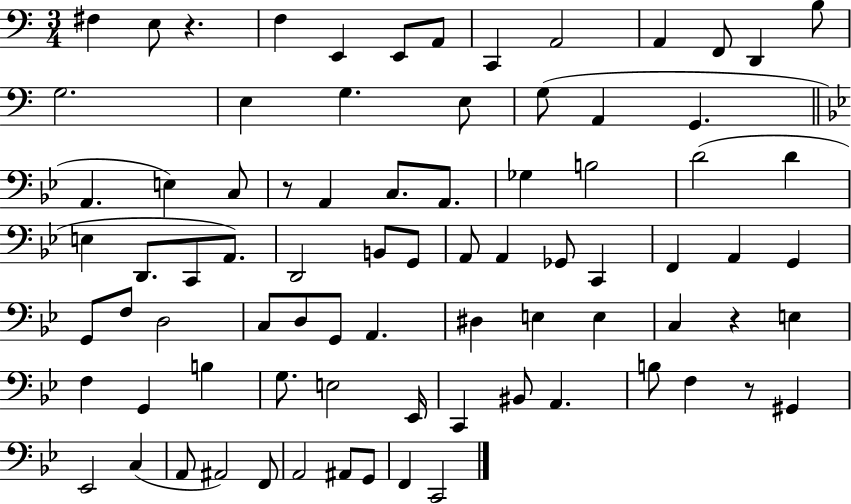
F#3/q E3/e R/q. F3/q E2/q E2/e A2/e C2/q A2/h A2/q F2/e D2/q B3/e G3/h. E3/q G3/q. E3/e G3/e A2/q G2/q. A2/q. E3/q C3/e R/e A2/q C3/e. A2/e. Gb3/q B3/h D4/h D4/q E3/q D2/e. C2/e A2/e. D2/h B2/e G2/e A2/e A2/q Gb2/e C2/q F2/q A2/q G2/q G2/e F3/e D3/h C3/e D3/e G2/e A2/q. D#3/q E3/q E3/q C3/q R/q E3/q F3/q G2/q B3/q G3/e. E3/h Eb2/s C2/q B#2/e A2/q. B3/e F3/q R/e G#2/q Eb2/h C3/q A2/e A#2/h F2/e A2/h A#2/e G2/e F2/q C2/h